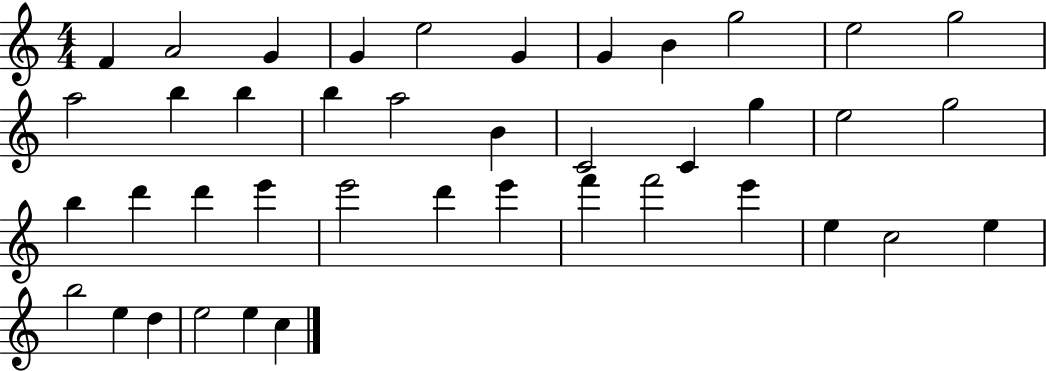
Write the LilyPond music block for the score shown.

{
  \clef treble
  \numericTimeSignature
  \time 4/4
  \key c \major
  f'4 a'2 g'4 | g'4 e''2 g'4 | g'4 b'4 g''2 | e''2 g''2 | \break a''2 b''4 b''4 | b''4 a''2 b'4 | c'2 c'4 g''4 | e''2 g''2 | \break b''4 d'''4 d'''4 e'''4 | e'''2 d'''4 e'''4 | f'''4 f'''2 e'''4 | e''4 c''2 e''4 | \break b''2 e''4 d''4 | e''2 e''4 c''4 | \bar "|."
}